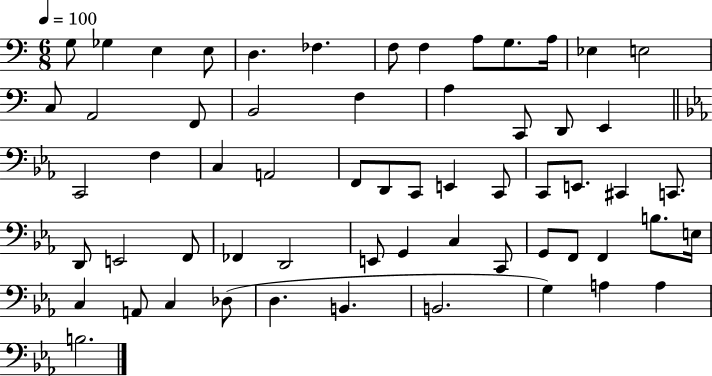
G3/e Gb3/q E3/q E3/e D3/q. Fb3/q. F3/e F3/q A3/e G3/e. A3/s Eb3/q E3/h C3/e A2/h F2/e B2/h F3/q A3/q C2/e D2/e E2/q C2/h F3/q C3/q A2/h F2/e D2/e C2/e E2/q C2/e C2/e E2/e. C#2/q C2/e. D2/e E2/h F2/e Fb2/q D2/h E2/e G2/q C3/q C2/e G2/e F2/e F2/q B3/e. E3/s C3/q A2/e C3/q Db3/e D3/q. B2/q. B2/h. G3/q A3/q A3/q B3/h.